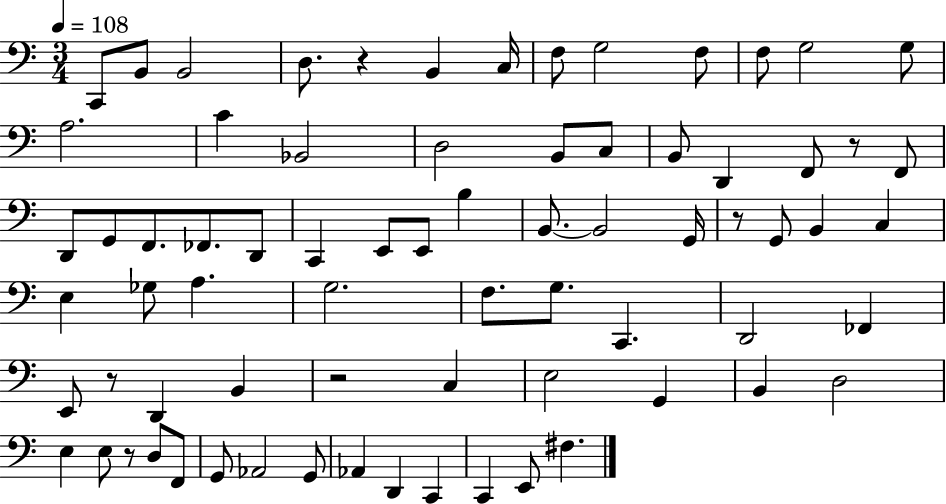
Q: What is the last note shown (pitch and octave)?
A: F#3